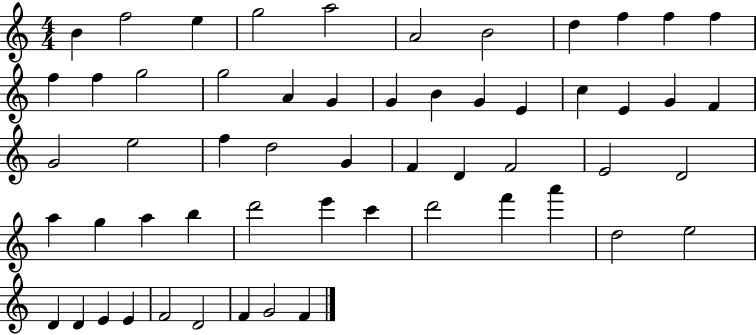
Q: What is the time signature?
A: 4/4